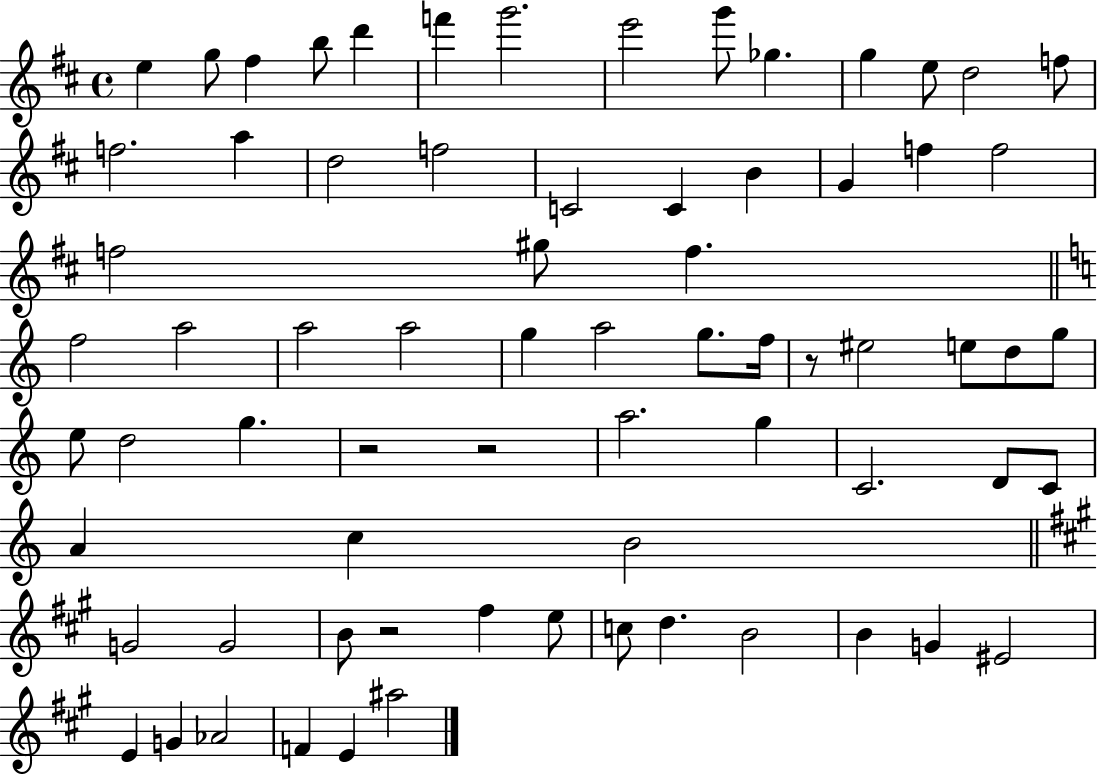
{
  \clef treble
  \time 4/4
  \defaultTimeSignature
  \key d \major
  e''4 g''8 fis''4 b''8 d'''4 | f'''4 g'''2. | e'''2 g'''8 ges''4. | g''4 e''8 d''2 f''8 | \break f''2. a''4 | d''2 f''2 | c'2 c'4 b'4 | g'4 f''4 f''2 | \break f''2 gis''8 f''4. | \bar "||" \break \key a \minor f''2 a''2 | a''2 a''2 | g''4 a''2 g''8. f''16 | r8 eis''2 e''8 d''8 g''8 | \break e''8 d''2 g''4. | r2 r2 | a''2. g''4 | c'2. d'8 c'8 | \break a'4 c''4 b'2 | \bar "||" \break \key a \major g'2 g'2 | b'8 r2 fis''4 e''8 | c''8 d''4. b'2 | b'4 g'4 eis'2 | \break e'4 g'4 aes'2 | f'4 e'4 ais''2 | \bar "|."
}